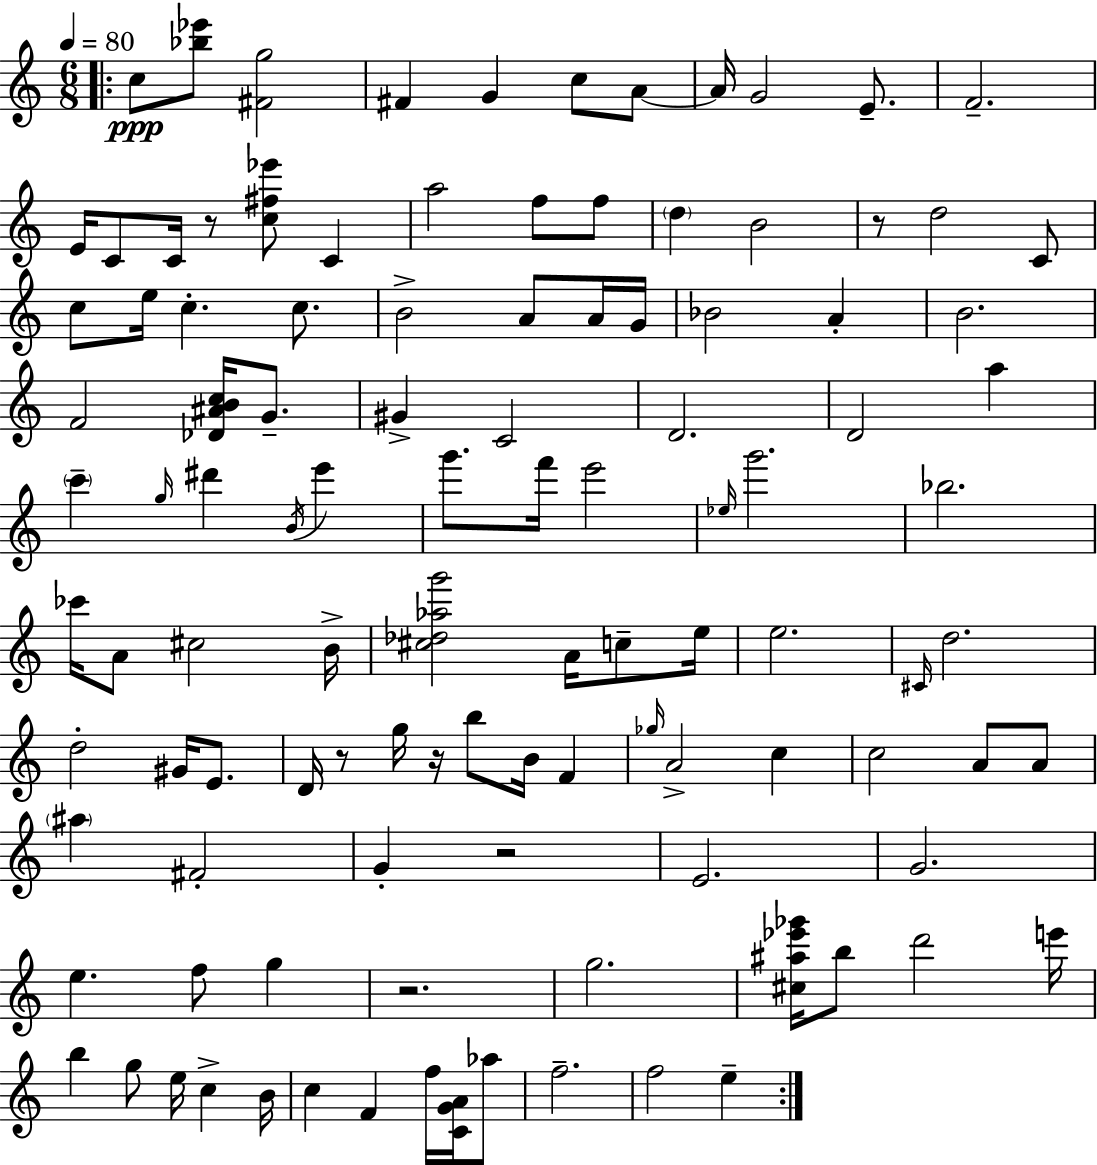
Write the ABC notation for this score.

X:1
T:
M:6/8
L:1/8
Q:1/4=80
K:C
|: !ppp!c [_b_e'] [^Fg]4 | ^F2 G2 c A- | A/2 G4 !tenuto!E3/2 | !tenuto!F6 |
E/2 C C/2 z [c^f_e'] C2 | a4 f f | d2 B4 | z d4 C |
c e/2 .c3 c3/2 | !accent!B4 A A/2 G/2 | _B4 .A2 | B6 |
F4 [_D^ABc]/2 !tenuto!G3/2 | !accent!^G2 C4 | D6 | D4 a2 |
!tenuto!c'2 {g/2} ^d'2 {/B/2} e'2 | g'3/2 f'/2 e'4 | {_e/2} g'6 | _b6 |
_c'/2 A ^c4 !accent!B/2 | [^c_d_ag']4 =A/2 !tenuto!=c e/2 | e6 | {^C/2} d6 |
.d4 ^G/2 E3/2 | D/2 z g/2 z/2 b B/2 F2 | {_g/2} !accent!A4 c2 | c4 A A |
^a2 .^F4 | .G2 z4 | E6 | G6 |
e3 f g2 | z6 | g6 | [^c^a_e'_g']/2 b d'4 =e'/2 |
b2 g e/2 !accent!c2 B/2 | c2 F2 f/2 [CGA]/2 _a | !tenuto!f6 | f4 !tenuto!e2 :|